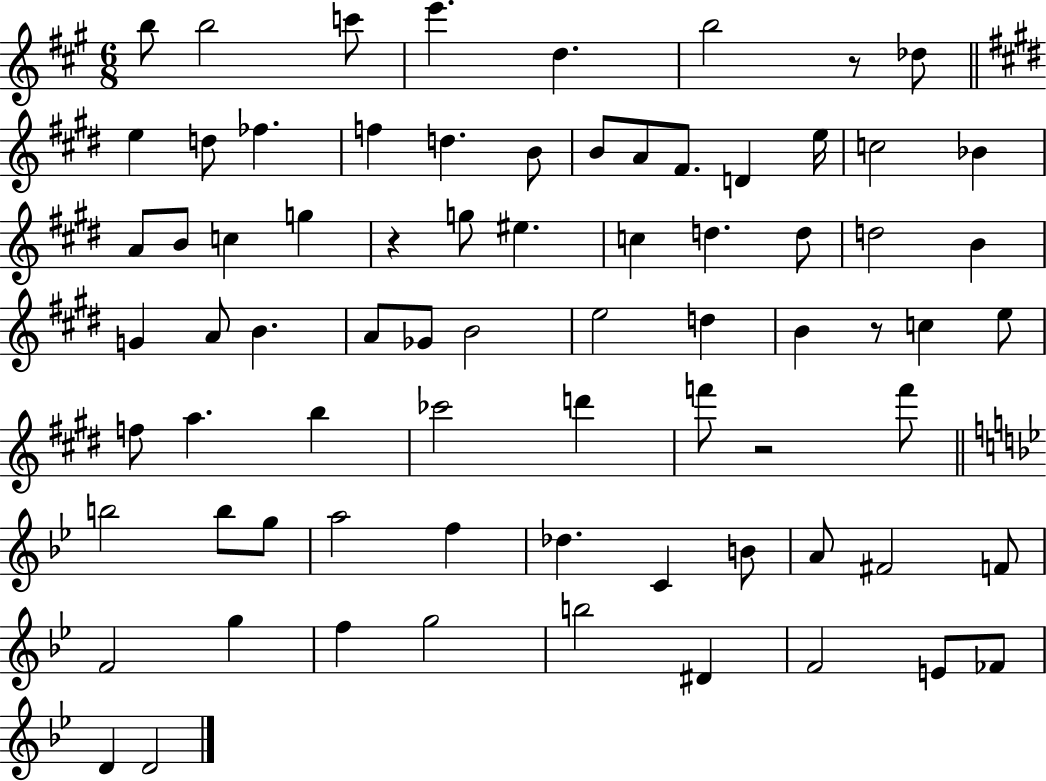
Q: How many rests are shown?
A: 4